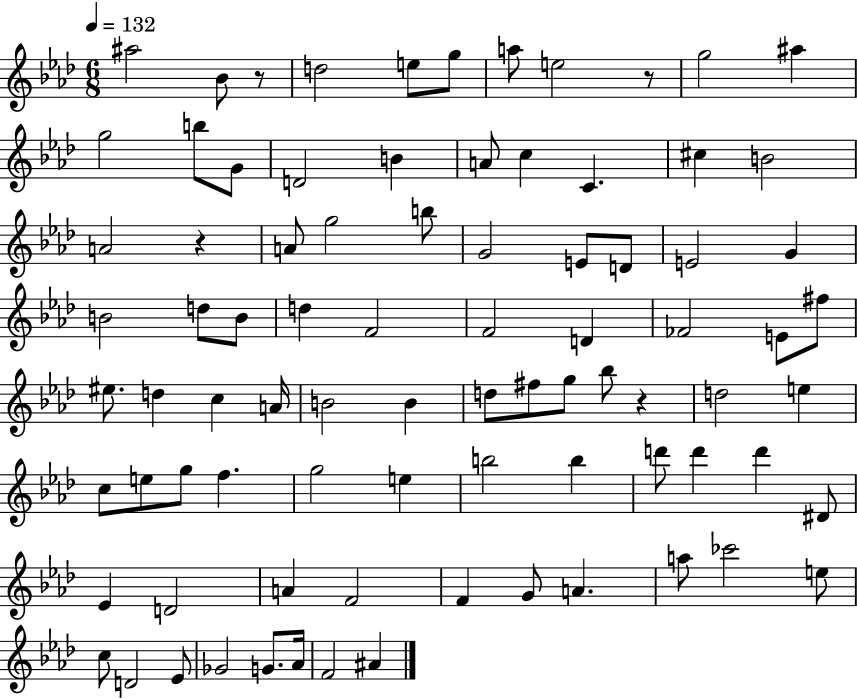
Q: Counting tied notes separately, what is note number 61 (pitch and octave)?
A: D6